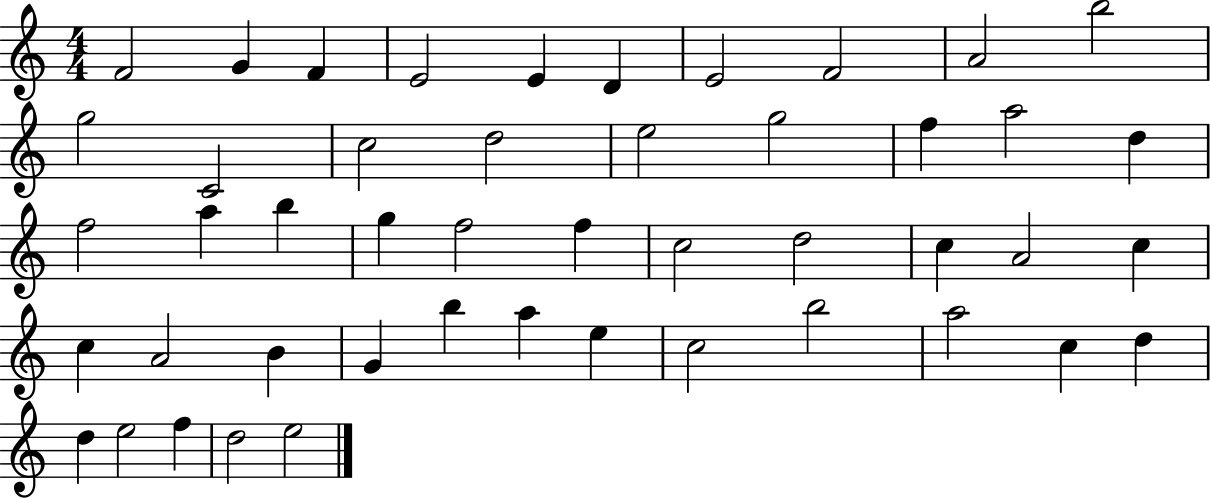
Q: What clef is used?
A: treble